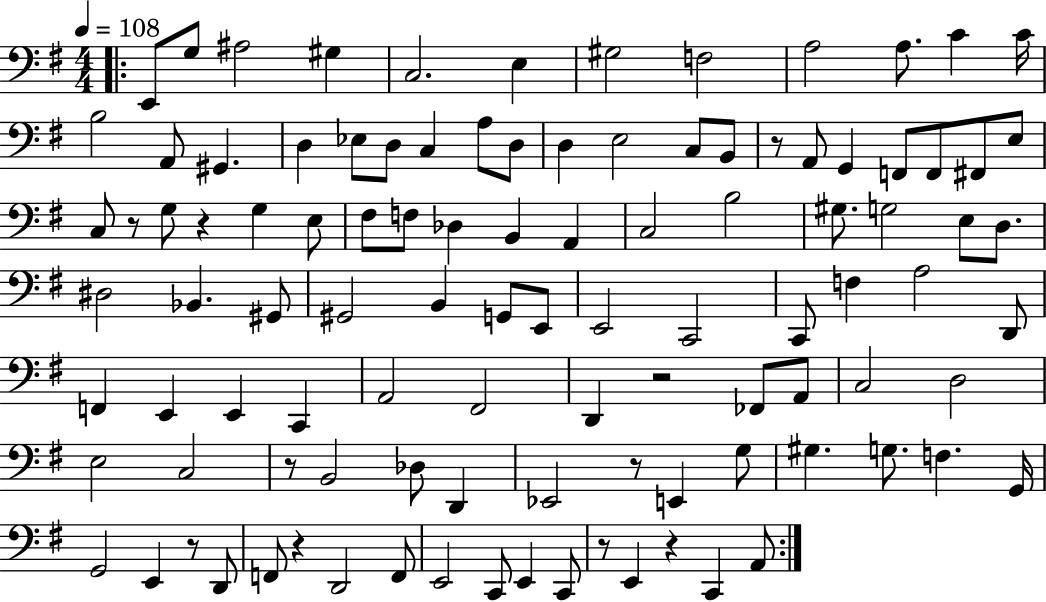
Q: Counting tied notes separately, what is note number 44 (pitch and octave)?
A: G3